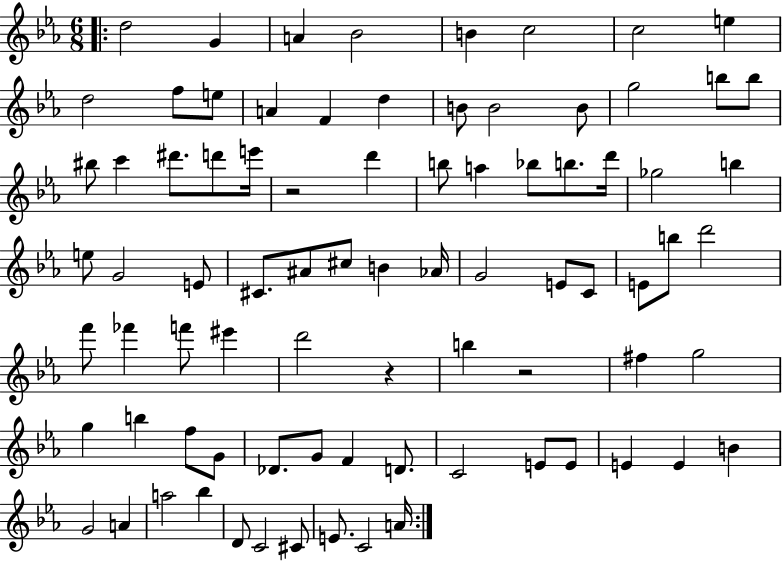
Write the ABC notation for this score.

X:1
T:
M:6/8
L:1/8
K:Eb
|: d4 G2 | =A2 B4 | =B2 c4 | c4 =e2 |
d4 f =e | =A2 F2 d2 | =B =B4 =B | g4 =b =b |
^b c'2 ^d'3/2 =d' =e'/2 | z4 d'2 | =b =a2 _b =b3/2 d'/2 | _g4 =b2 |
=e G4 =E | ^C3/2 ^A ^c =B2 _A/2 | G4 =E C | =E =b d'4 |
f' _f'2 =f' ^e'2 | d'4 z2 | =b2 z4 | ^f2 g4 |
g2 =b2 f G | _D3/2 G F2 =D3/2 | C4 =E =E | =E2 =E2 =B2 |
G4 =A2 | =a4 b2 | D C4 ^C | =E3/2 C4 =A/2 :|